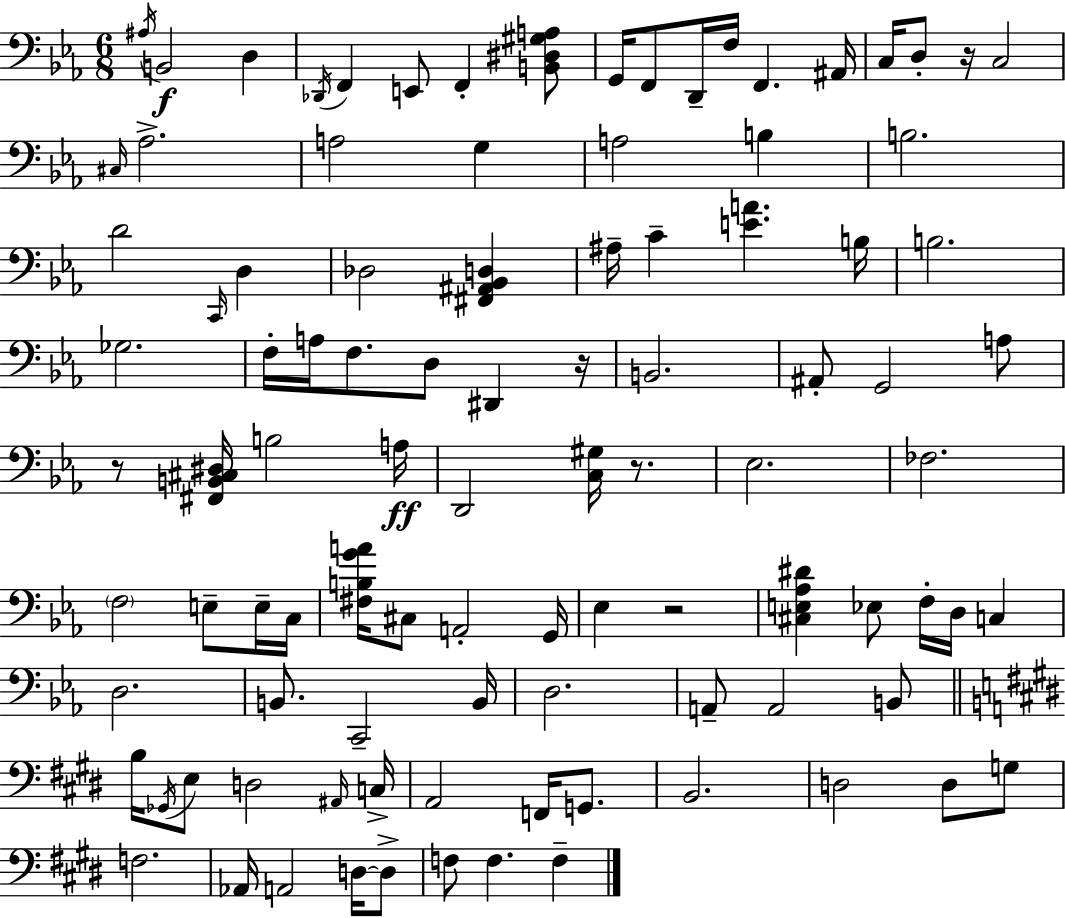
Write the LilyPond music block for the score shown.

{
  \clef bass
  \numericTimeSignature
  \time 6/8
  \key ees \major
  \acciaccatura { ais16 }\f b,2 d4 | \acciaccatura { des,16 } f,4 e,8 f,4-. <b, dis gis a>8 | g,16 f,8 d,16-- f16 f,4. ais,16 | c16 d8-. r16 c2 | \break \grace { cis16 } aes2.-> | a2 g4 | a2 b4 | b2. | \break d'2 \grace { c,16 } d4 | des2 <fis, ais, bes, d>4 | ais16-- c'4-- <e' a'>4. b16 | b2. | \break ges2. | f16-. a16 f8. d8 dis,4 r16 | b,2. | ais,8-. g,2 a8 | \break r8 <fis, b, cis dis>16 b2 a16\ff | d,2 <c gis>16 r8. | ees2. | fes2. | \break \parenthesize f2 e8-- e16-- c16 | <fis b g' a'>16 cis8 a,2-. g,16 | ees4 r2 | <cis e aes dis'>4 ees8 f16-. d16 c4 | \break d2. | b,8. c,2-- b,16 | d2. | a,8-- a,2 b,8 | \break \bar "||" \break \key e \major b16 \acciaccatura { ges,16 } e8 d2 \grace { ais,16 } c16-> | a,2 f,16 g,8. | b,2. | d2 d8 g8 | \break f2. | aes,16 a,2 d16~ d8-> | f8 f4. f4-- | \bar "|."
}